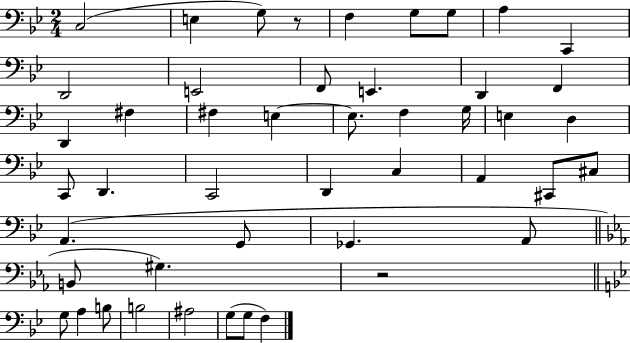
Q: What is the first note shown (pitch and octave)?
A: C3